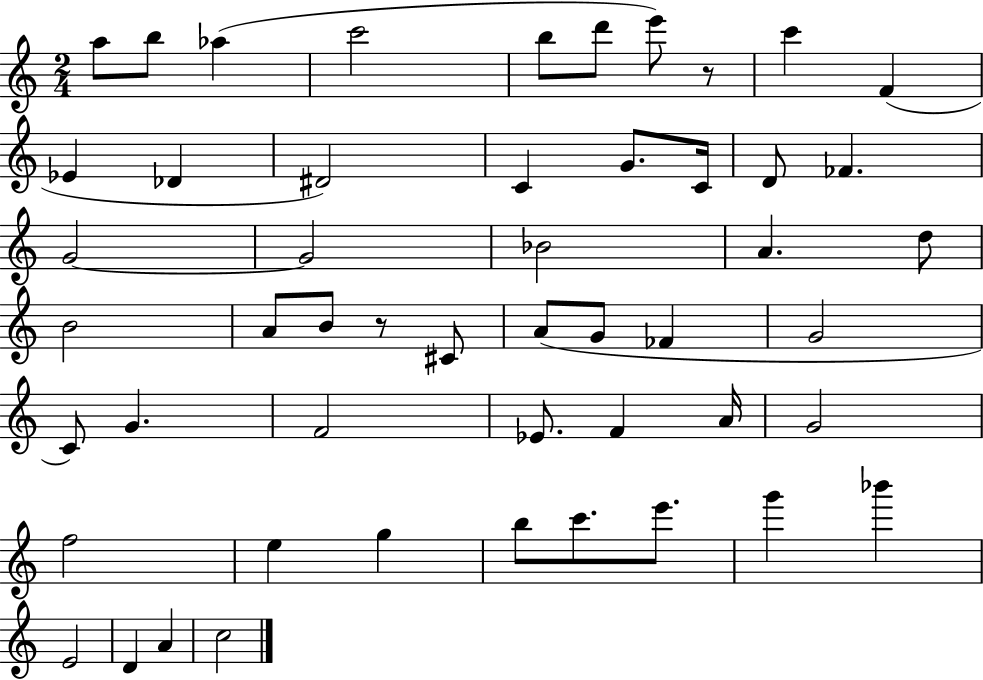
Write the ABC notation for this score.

X:1
T:
M:2/4
L:1/8
K:C
a b (_a2 | c'4 | b d' e') z | c'2 (F2 |
_E2 _D2 | ^D4) | C2 G3/2 C/2 | D _F3 |
G4- | G4 | _B4 | A3 d |
B4 | A B z ^C | (A G _F2 | G4 |
C) G3 | F4 | _E3/2 F2 A/2 | G4 |
f4 | e2 g2 | b c'3/2 e'3/2 | g'2 _b'2 |
E4 | D2 A2 | c4 |]